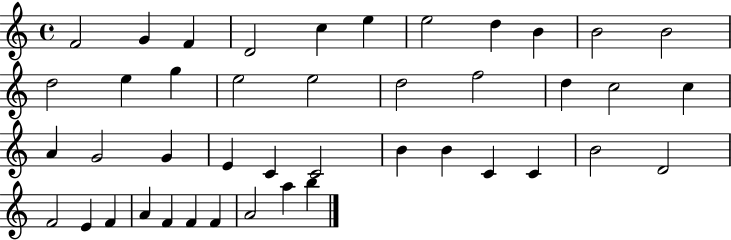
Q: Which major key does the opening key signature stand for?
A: C major